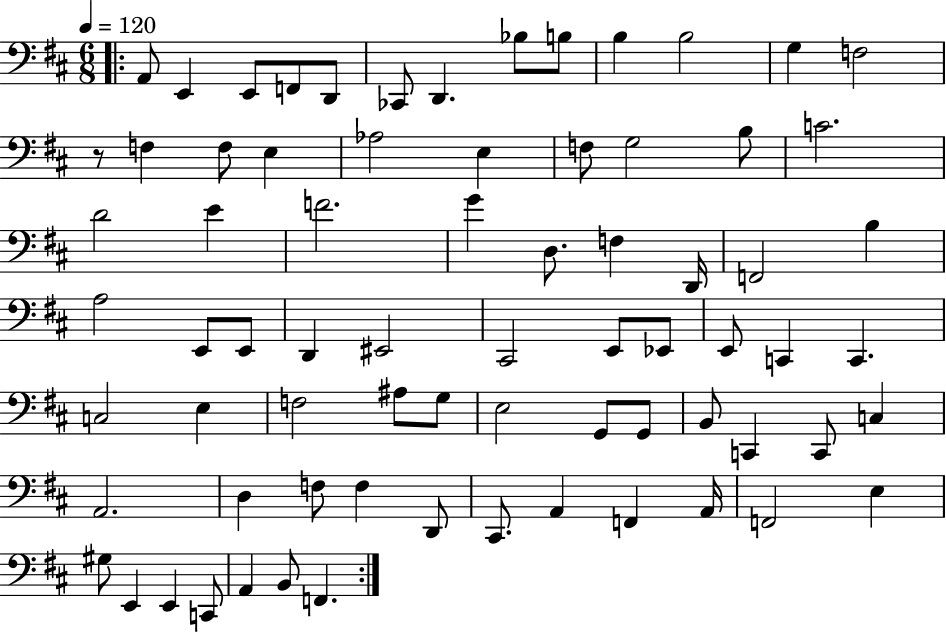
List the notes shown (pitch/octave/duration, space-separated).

A2/e E2/q E2/e F2/e D2/e Cb2/e D2/q. Bb3/e B3/e B3/q B3/h G3/q F3/h R/e F3/q F3/e E3/q Ab3/h E3/q F3/e G3/h B3/e C4/h. D4/h E4/q F4/h. G4/q D3/e. F3/q D2/s F2/h B3/q A3/h E2/e E2/e D2/q E#2/h C#2/h E2/e Eb2/e E2/e C2/q C2/q. C3/h E3/q F3/h A#3/e G3/e E3/h G2/e G2/e B2/e C2/q C2/e C3/q A2/h. D3/q F3/e F3/q D2/e C#2/e. A2/q F2/q A2/s F2/h E3/q G#3/e E2/q E2/q C2/e A2/q B2/e F2/q.